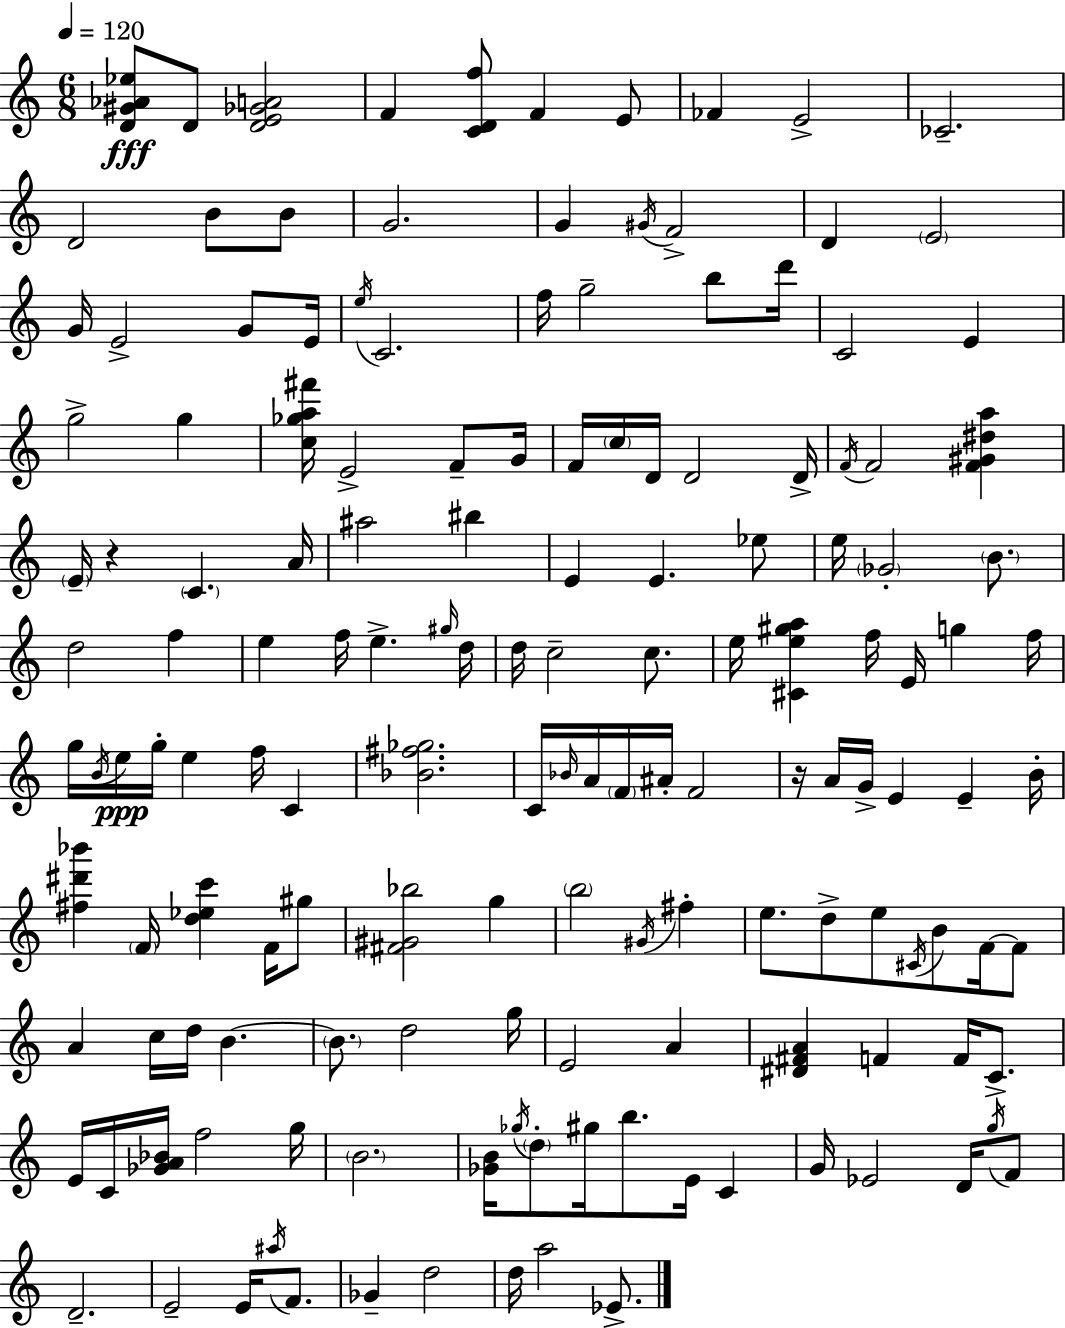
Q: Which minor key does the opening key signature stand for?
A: A minor